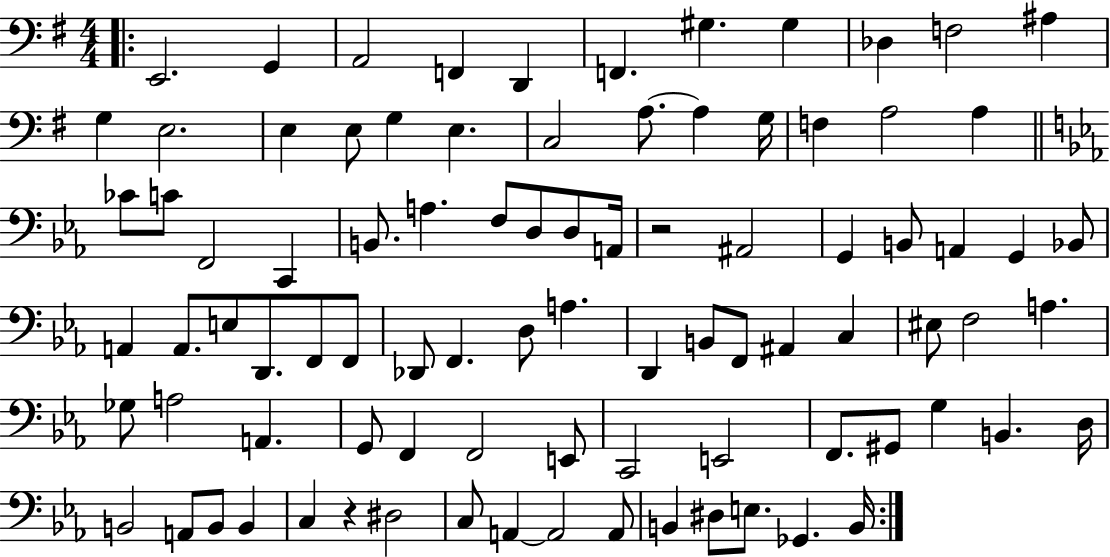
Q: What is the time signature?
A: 4/4